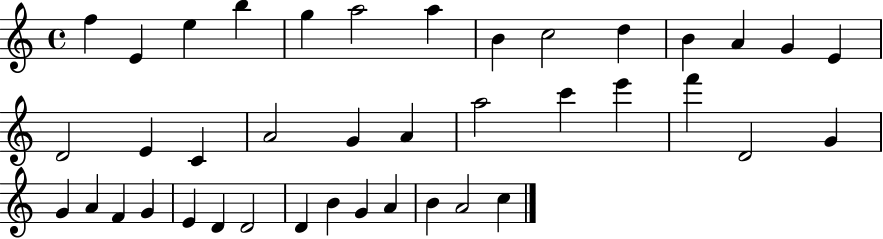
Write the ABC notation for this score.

X:1
T:
M:C
L:1/8
K:C
f2 E2 e2 b2 | g2 a4 a2 | B2 c4 d2 | B2 A2 G2 E2 |
D4 E2 C2 | A4 G2 A2 | a4 c'2 e'2 | f'2 D4 G2 |
G2 A2 F2 G2 | E2 D2 D4 | D2 B2 G2 A2 | B2 A4 c2 |]